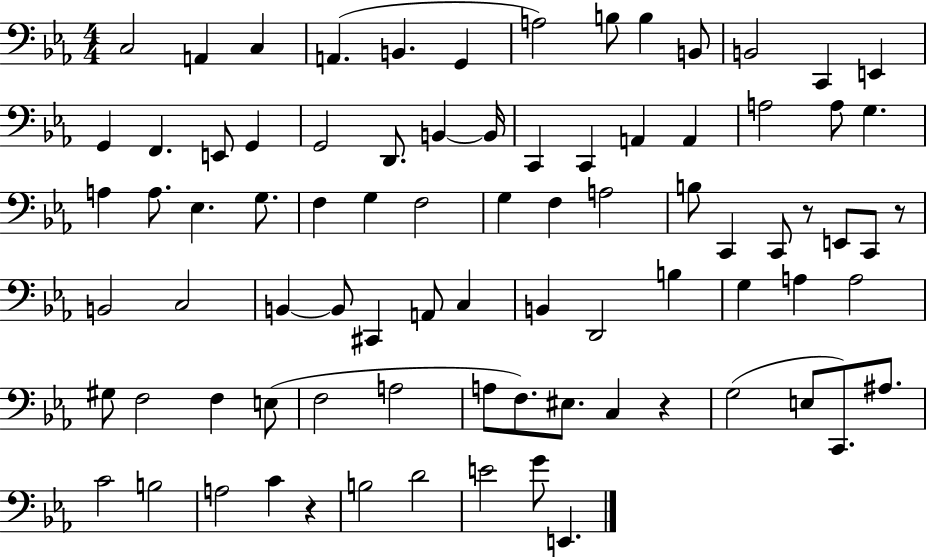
C3/h A2/q C3/q A2/q. B2/q. G2/q A3/h B3/e B3/q B2/e B2/h C2/q E2/q G2/q F2/q. E2/e G2/q G2/h D2/e. B2/q B2/s C2/q C2/q A2/q A2/q A3/h A3/e G3/q. A3/q A3/e. Eb3/q. G3/e. F3/q G3/q F3/h G3/q F3/q A3/h B3/e C2/q C2/e R/e E2/e C2/e R/e B2/h C3/h B2/q B2/e C#2/q A2/e C3/q B2/q D2/h B3/q G3/q A3/q A3/h G#3/e F3/h F3/q E3/e F3/h A3/h A3/e F3/e. E#3/e. C3/q R/q G3/h E3/e C2/e. A#3/e. C4/h B3/h A3/h C4/q R/q B3/h D4/h E4/h G4/e E2/q.